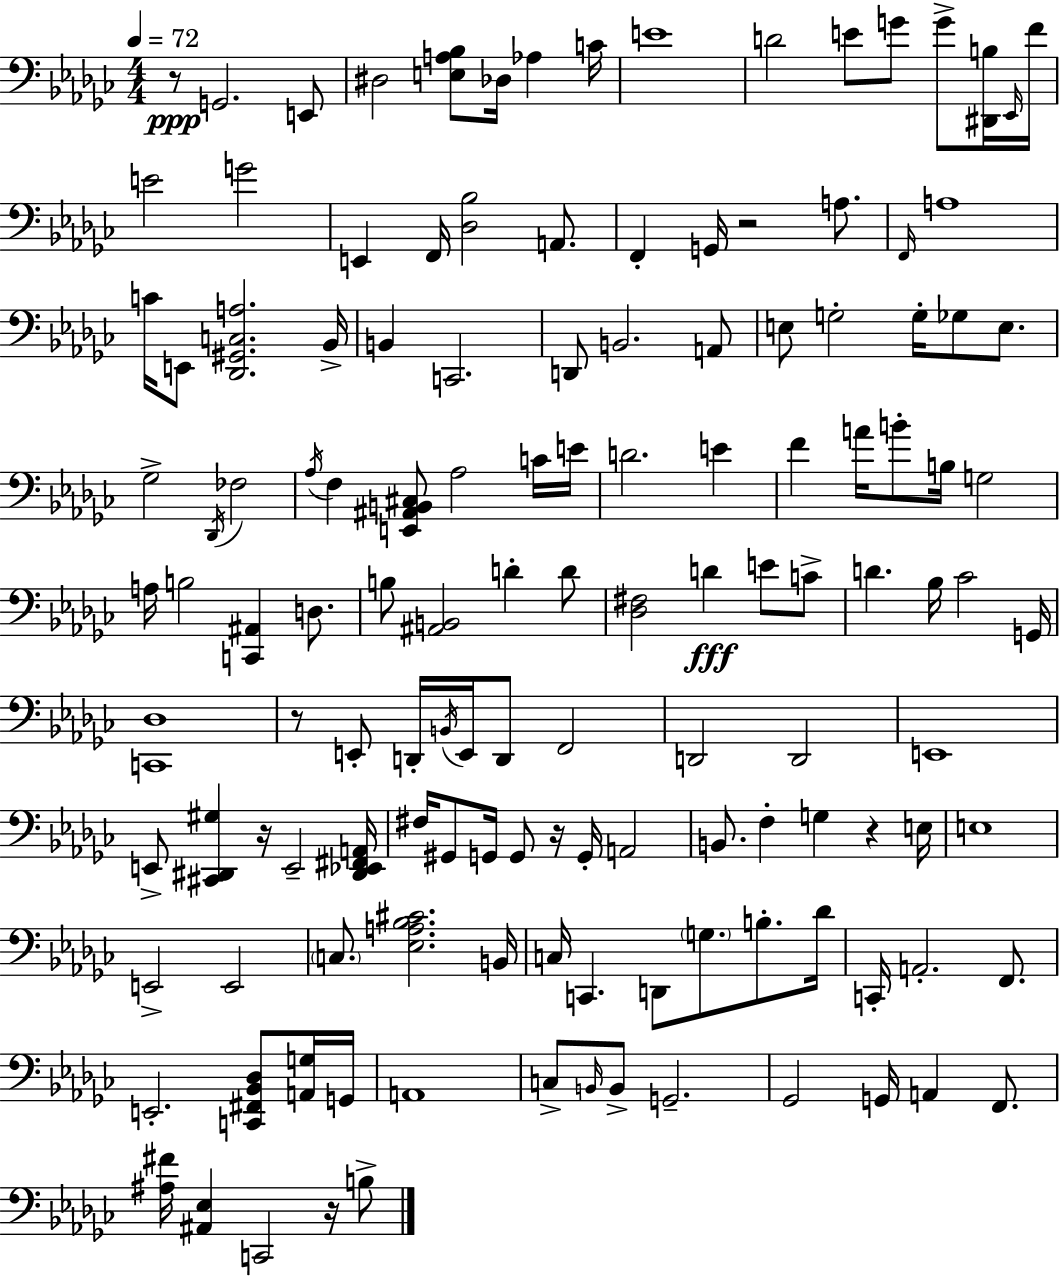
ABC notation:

X:1
T:
M:4/4
L:1/8
Q:1/4=72
K:Ebm clef=bass
!ppp!z =G,,6 =E,, | ^D,4 [=E,=A,B,] _D,/2 _A,2 =C/2 | =E8 | =D4 =E =G !accent!=G [^D,,=B,]/2 {_E,,/2} F/2 |
=E4 =G4 | =E,,2 F,,/2 [D,B,]4 =A,,3/2 | .F,,2 =G,,/2 z4 =A,3/2 | {F,,/2} =A,8 |
=C/2 =E,, [D,,^G,,=C,=A,]6 !accent!B,,/2 | =B,,2 =C,,6 | =D,, =B,,6 =A,, | =E, .=G,4 .=G,/2 _G, =E,3/2 |
!accent!G,4 {/D,,/2} _F,4 | {/A,/2} F,2 [=E,,^A,,=B,,^C,] _A,4 =C/2 =E/2 | =D6 =E2 | F2 =A/2 .=B =B,/2 =G,4 |
=A,/2 =B,4 [=C,,^A,,]2 =D,3/2 | =B, [^A,,=B,,]4 .=D2 =D | [D,^F,]4 !fff!=D2 =E !accent!=C | =D3 B,/2 C4 =G,,/2 |
[=C,,D,]8 | z .=E,, .=D,,/2 {/=B,,/2} =E,,/2 =D,, F,,4 | =D,,4 =D,,4 | =E,,8 |
!accent!=E,, [^C,,^D,,^G,]2 z/2 !tenuto!=E,,4 [^D,,_E,,^F,,=A,,]/2 | ^F,/2 ^G,, =G,,/2 =G,, z/2 .=G,,/2 =A,,4 | =B,,3/2 .F,2 =G,2 z2 =E,/2 | =E,8 |
!accent!=E,,4 =E,,4 | =C,3/2 [E,=A,B,^C]6 =B,,/2 | =C,/2 =C,,3 =D,, =G,3/2 .=B,3/2 _D/2 | .=C,,/2 .=A,,6 F,,3/2 |
.=E,,6 [=C,,^F,,B,,D,] [=A,,=G,]/2 =G,,/2 | =A,,8 | !accent!=C, {=B,,/2} !accent!=B,, !tenuto!=G,,6 | G,,4 =G,,/2 =A,,2 F,,3/2 |
[^A,^F]/2 [^A,,E,]2 =C,,4 z/2 !accent!=B, |]